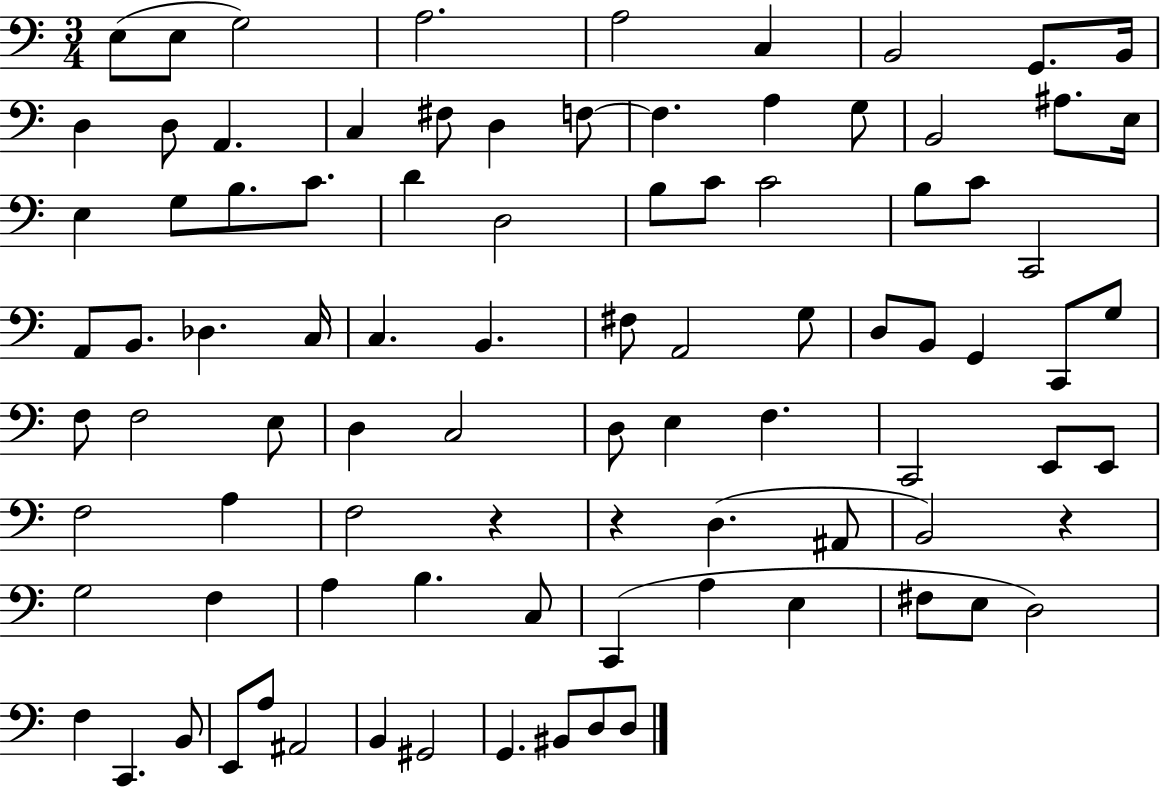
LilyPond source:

{
  \clef bass
  \numericTimeSignature
  \time 3/4
  \key c \major
  e8( e8 g2) | a2. | a2 c4 | b,2 g,8. b,16 | \break d4 d8 a,4. | c4 fis8 d4 f8~ | f4. a4 g8 | b,2 ais8. e16 | \break e4 g8 b8. c'8. | d'4 d2 | b8 c'8 c'2 | b8 c'8 c,2 | \break a,8 b,8. des4. c16 | c4. b,4. | fis8 a,2 g8 | d8 b,8 g,4 c,8 g8 | \break f8 f2 e8 | d4 c2 | d8 e4 f4. | c,2 e,8 e,8 | \break f2 a4 | f2 r4 | r4 d4.( ais,8 | b,2) r4 | \break g2 f4 | a4 b4. c8 | c,4( a4 e4 | fis8 e8 d2) | \break f4 c,4. b,8 | e,8 a8 ais,2 | b,4 gis,2 | g,4. bis,8 d8 d8 | \break \bar "|."
}